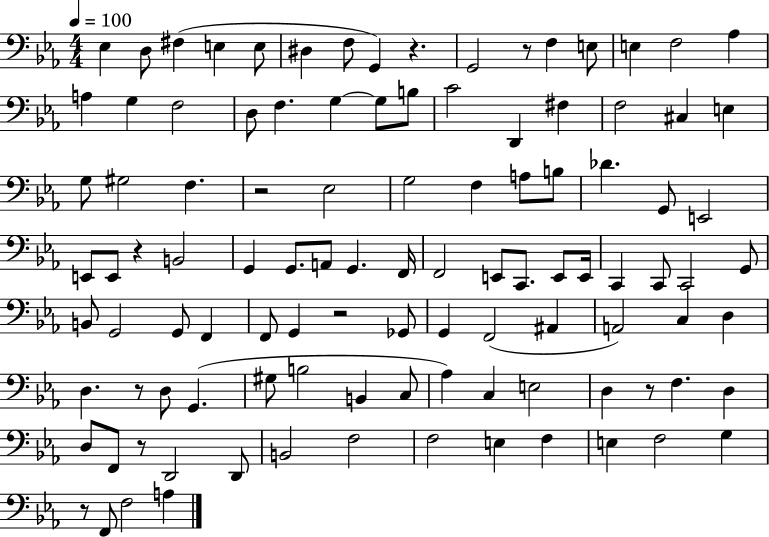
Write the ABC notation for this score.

X:1
T:
M:4/4
L:1/8
Q:1/4=100
K:Eb clef=bass
E,2 D, (^F,2 =E,2 =E, | ^D,2 F, G,,2) z3 | G,,4 z F,2 =E, | =E,2 F,4 A,2 |
=A,2 G,2 F,4 | D, F,3 G,2- G, =B, | C4 D,,2 ^F,2 | F,4 ^C,2 =E,2 |
G, ^G,4 F,3 | z4 E,4 | G,4 F,2 =A, =B, | _D3 G,, =E,,4 |
=E,, =E,, z2 =B,,4 | G,,2 G,,3/2 =A,, G,,3 F,,/2 | F,,4 =E,, C,,3/2 =E,, =E,,/2 | C,,2 C,, C,,4 G,, |
=B,, G,,4 G,, F,,2 | F,, G,,2 z4 _G,, | G,,2 (F,,4 ^A,,2 | =A,,4) C,2 D,2 |
D,3 z D, (G,,3 | ^G, =B,4 =B,,2 C, | A,2) C,2 =E,4 | D,2 z F,3 D,2 |
D, F,, z D,,4 D,, | =B,,4 F,4 | F,4 =E,2 F,2 | =E,2 F,4 G,2 |
z F,, F,4 =A,2 |]